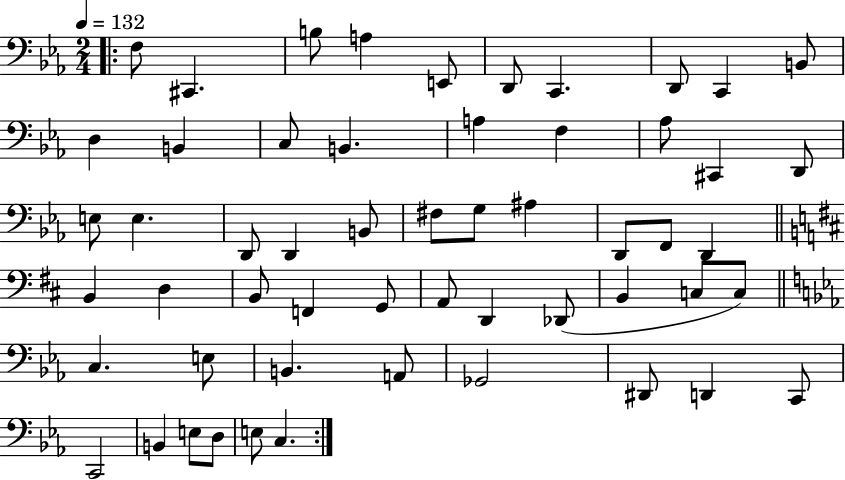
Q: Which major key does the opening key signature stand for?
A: Eb major